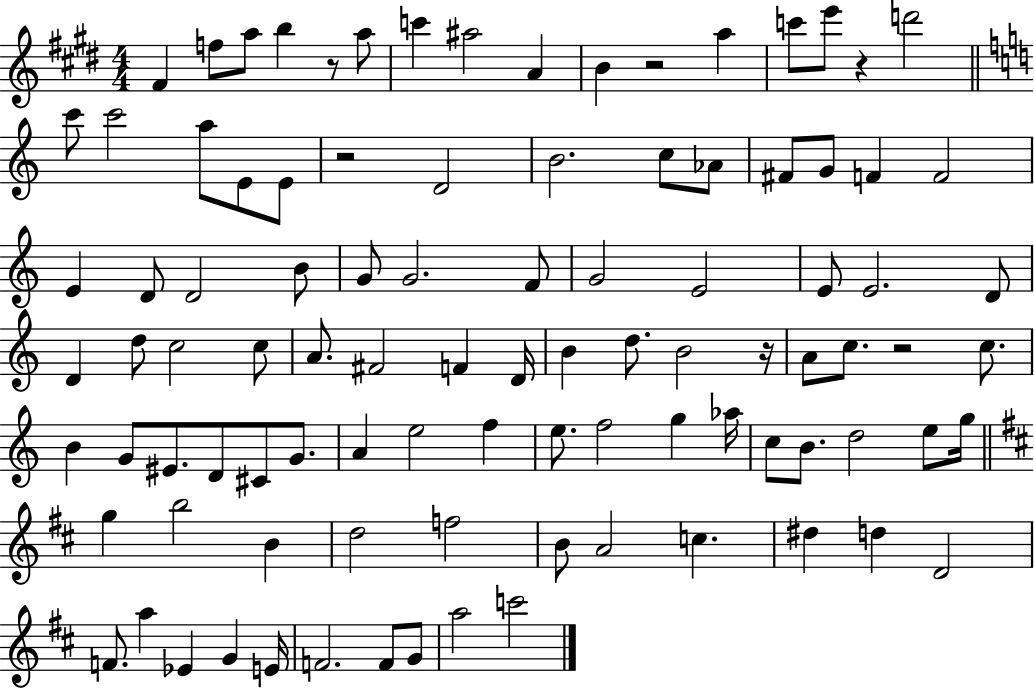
{
  \clef treble
  \numericTimeSignature
  \time 4/4
  \key e \major
  fis'4 f''8 a''8 b''4 r8 a''8 | c'''4 ais''2 a'4 | b'4 r2 a''4 | c'''8 e'''8 r4 d'''2 | \break \bar "||" \break \key c \major c'''8 c'''2 a''8 e'8 e'8 | r2 d'2 | b'2. c''8 aes'8 | fis'8 g'8 f'4 f'2 | \break e'4 d'8 d'2 b'8 | g'8 g'2. f'8 | g'2 e'2 | e'8 e'2. d'8 | \break d'4 d''8 c''2 c''8 | a'8. fis'2 f'4 d'16 | b'4 d''8. b'2 r16 | a'8 c''8. r2 c''8. | \break b'4 g'8 eis'8. d'8 cis'8 g'8. | a'4 e''2 f''4 | e''8. f''2 g''4 aes''16 | c''8 b'8. d''2 e''8 g''16 | \break \bar "||" \break \key d \major g''4 b''2 b'4 | d''2 f''2 | b'8 a'2 c''4. | dis''4 d''4 d'2 | \break f'8. a''4 ees'4 g'4 e'16 | f'2. f'8 g'8 | a''2 c'''2 | \bar "|."
}